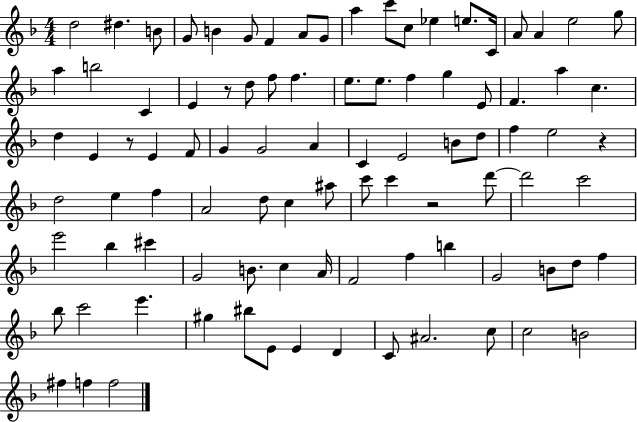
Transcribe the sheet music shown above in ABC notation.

X:1
T:
M:4/4
L:1/8
K:F
d4 ^d3 =B | G =B2 G F2 A G | a2 c' c _e2 =e3/2 C/2 | A A2 e4 g |
a2 =b4 C2 | E2 z d f f3 | e3/2 e3/2 f2 g2 E | F3 a2 c3 |
d2 E2 z E2 F | G2 G4 A2 | C2 E4 =B d | f2 e4 z2 |
d4 e2 f2 | A4 d c2 ^a | c' c'2 z4 d'- | d'4 c'4 |
e'4 b2 ^c'2 | G4 =B3/2 c2 A/2 | F4 f2 =b2 | G4 =B d f2 |
b c'4 e'3 | ^g2 ^b E E2 D2 | C ^A6 c | c4 =B4 |
^f2 =f2 =f4 |]